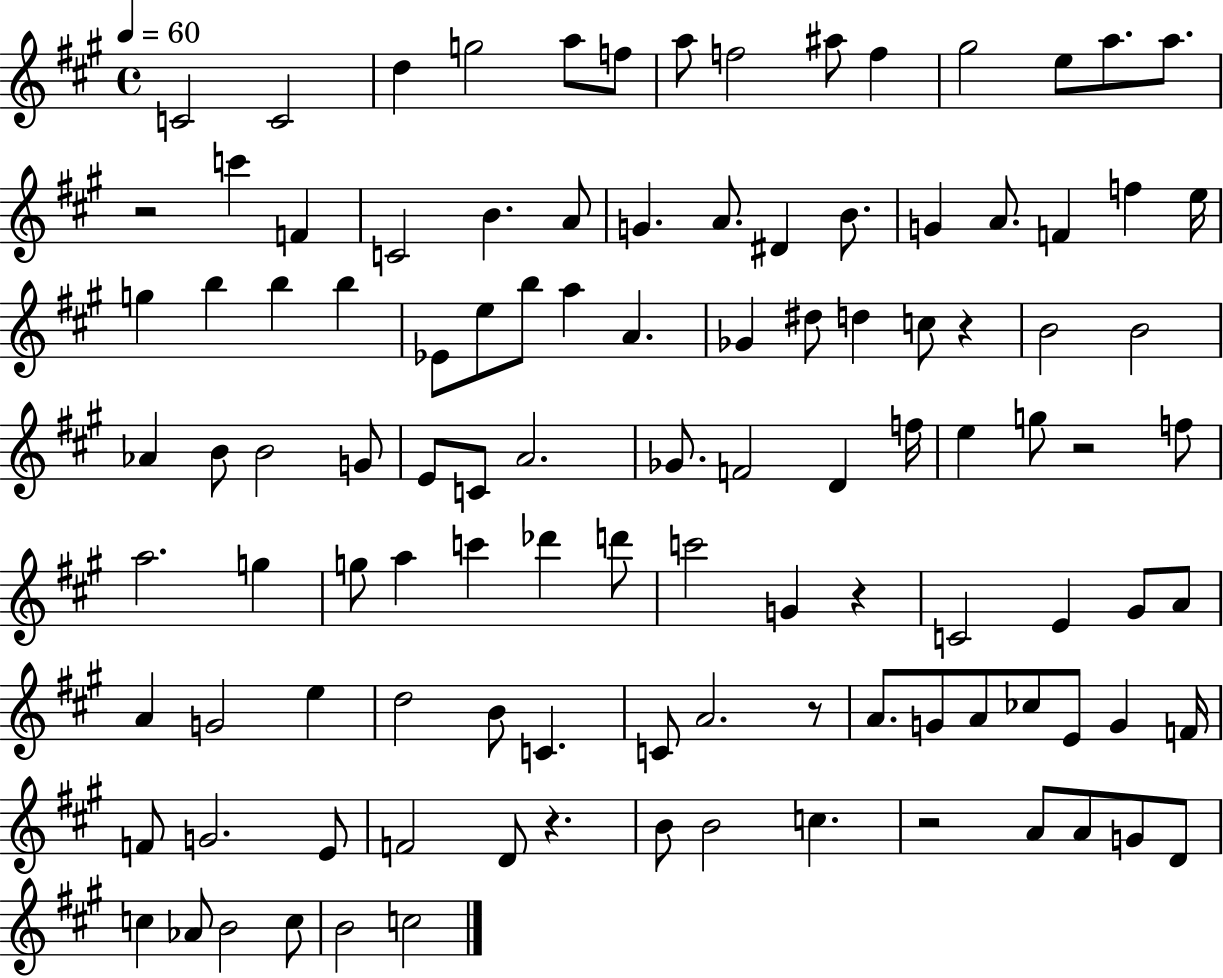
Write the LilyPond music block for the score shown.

{
  \clef treble
  \time 4/4
  \defaultTimeSignature
  \key a \major
  \tempo 4 = 60
  c'2 c'2 | d''4 g''2 a''8 f''8 | a''8 f''2 ais''8 f''4 | gis''2 e''8 a''8. a''8. | \break r2 c'''4 f'4 | c'2 b'4. a'8 | g'4. a'8. dis'4 b'8. | g'4 a'8. f'4 f''4 e''16 | \break g''4 b''4 b''4 b''4 | ees'8 e''8 b''8 a''4 a'4. | ges'4 dis''8 d''4 c''8 r4 | b'2 b'2 | \break aes'4 b'8 b'2 g'8 | e'8 c'8 a'2. | ges'8. f'2 d'4 f''16 | e''4 g''8 r2 f''8 | \break a''2. g''4 | g''8 a''4 c'''4 des'''4 d'''8 | c'''2 g'4 r4 | c'2 e'4 gis'8 a'8 | \break a'4 g'2 e''4 | d''2 b'8 c'4. | c'8 a'2. r8 | a'8. g'8 a'8 ces''8 e'8 g'4 f'16 | \break f'8 g'2. e'8 | f'2 d'8 r4. | b'8 b'2 c''4. | r2 a'8 a'8 g'8 d'8 | \break c''4 aes'8 b'2 c''8 | b'2 c''2 | \bar "|."
}